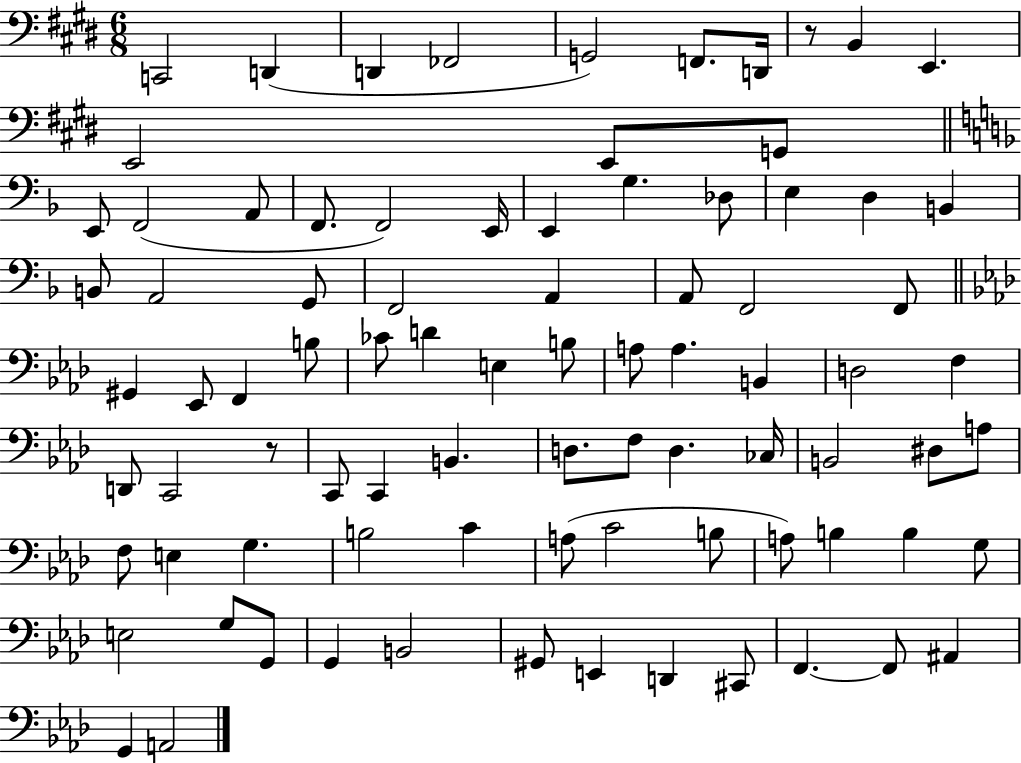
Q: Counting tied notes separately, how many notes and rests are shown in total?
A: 85